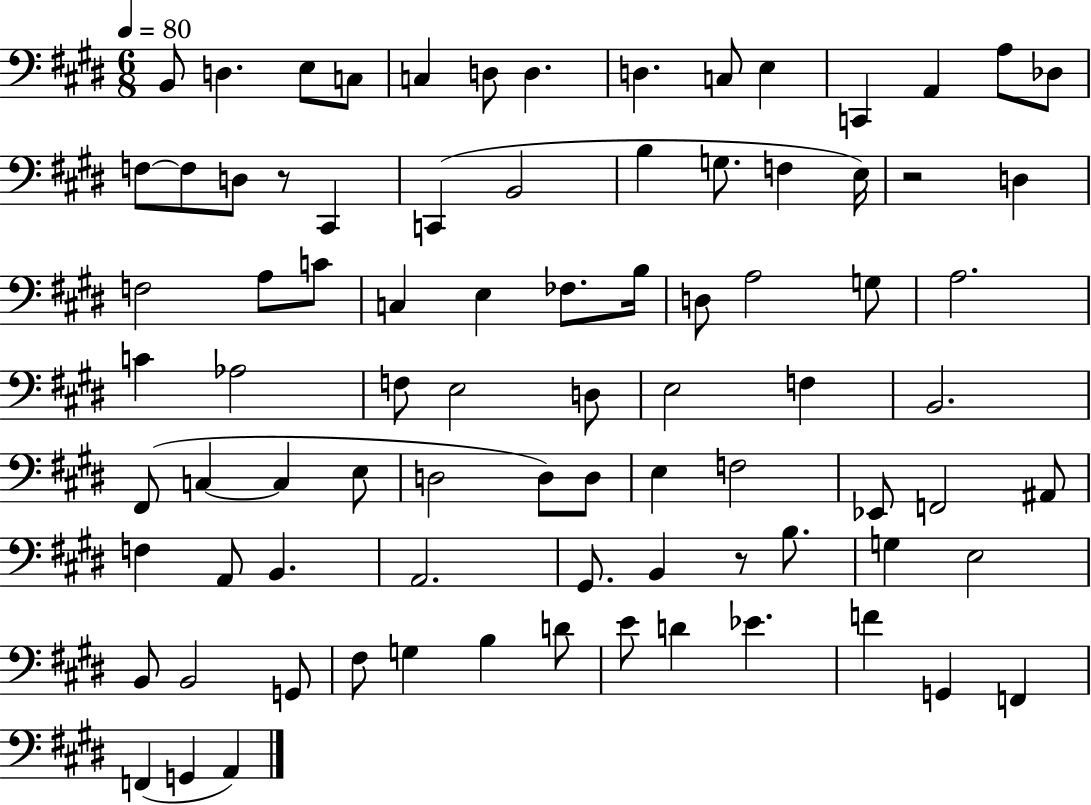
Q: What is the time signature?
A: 6/8